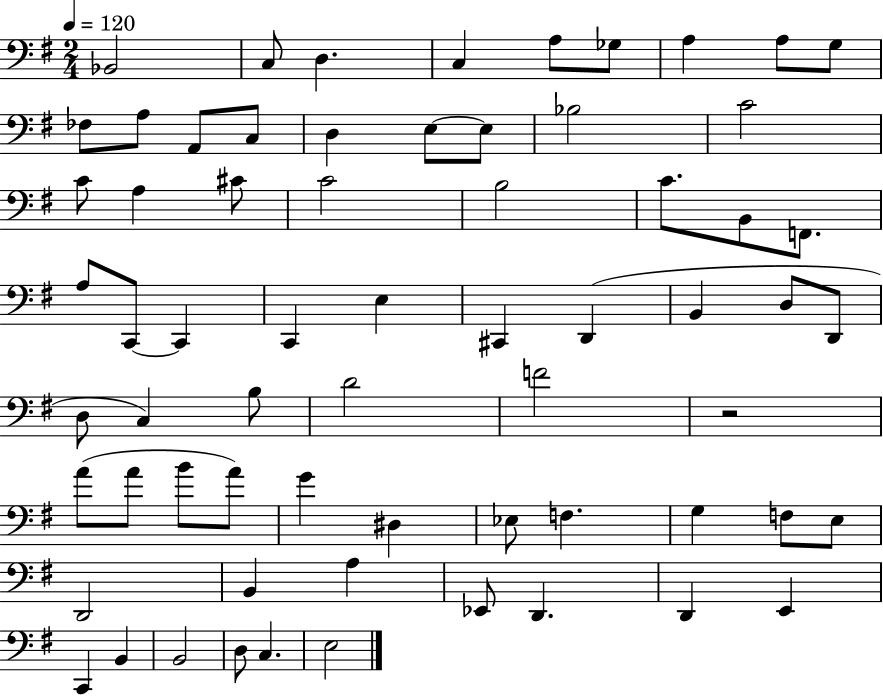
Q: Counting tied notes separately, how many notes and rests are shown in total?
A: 66